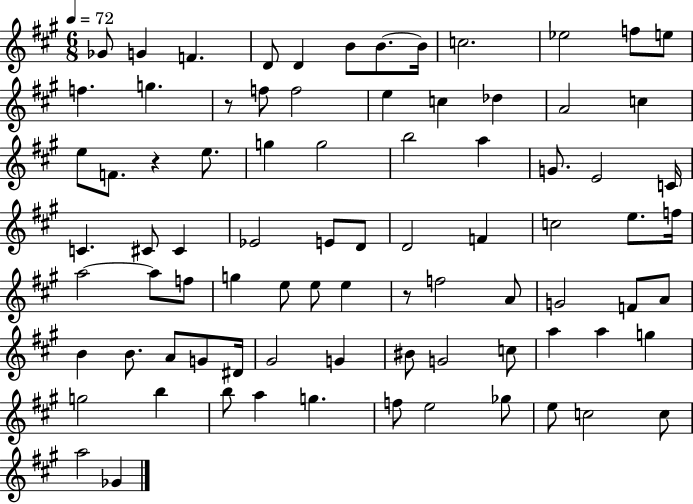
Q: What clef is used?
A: treble